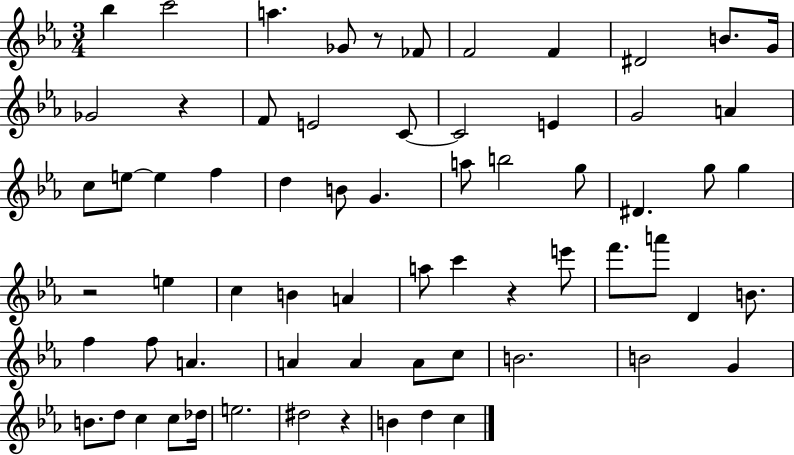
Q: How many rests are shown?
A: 5